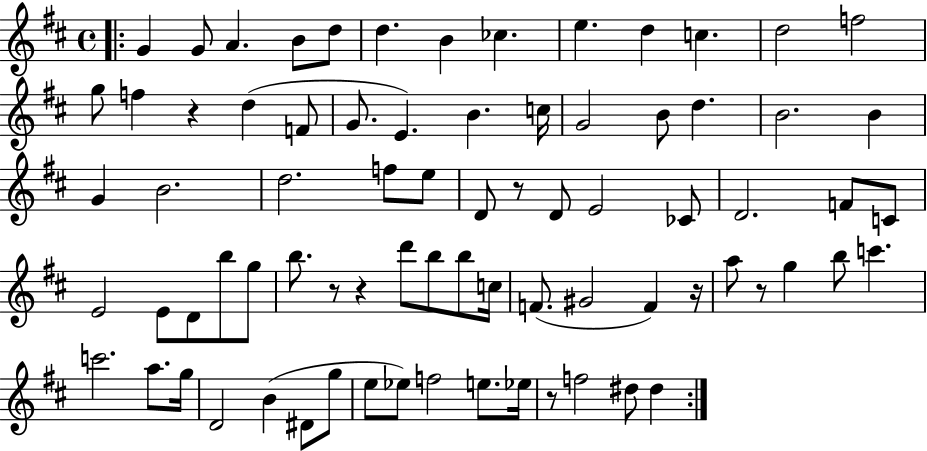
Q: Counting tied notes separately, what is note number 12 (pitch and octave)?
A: D5